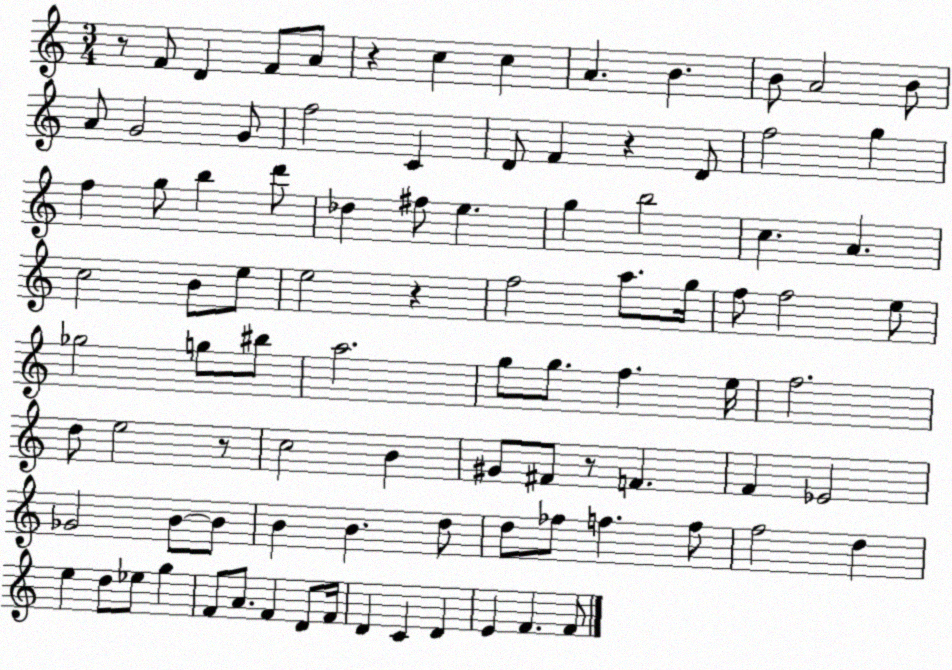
X:1
T:
M:3/4
L:1/8
K:C
z F D2 F A | z2 c2 c2 | A3 B3 | B A4 B |
A G4 G | f4 C2 | D F2 z2 D | f4 g2 |
f2 g b2 d' | _d2 ^f e3 | g2 b4 | c3 A3 |
c4 B e | e4 z2 | f4 a3/2 g/2 | f f4 e |
_g4 =g ^b | a6 | g g3/2 f3 e/2 | f6 |
d e4 z | c4 B2 | ^G ^F z =F3 | F2 _E4 |
_G4 B- B | B2 B3 d | d _f =f3 =f | f4 d2 |
e2 d _e g2 | F A3/2 F2 D F/2 | D2 C2 D2 | E2 F3 F |]